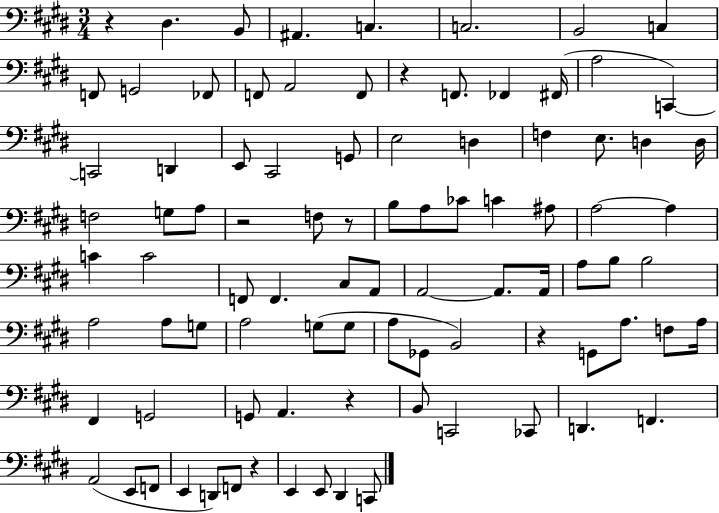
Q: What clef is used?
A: bass